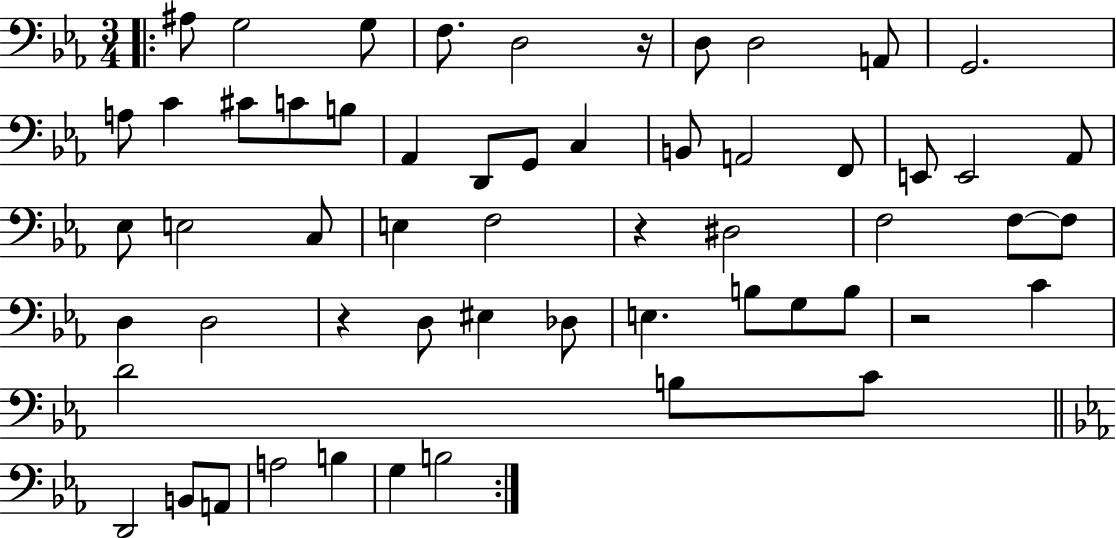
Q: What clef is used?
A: bass